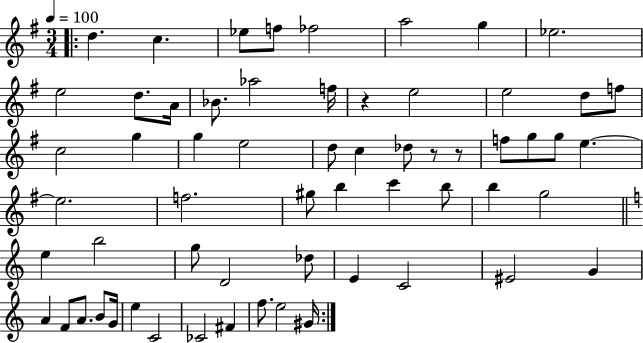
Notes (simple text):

D5/q. C5/q. Eb5/e F5/e Fb5/h A5/h G5/q Eb5/h. E5/h D5/e. A4/s Bb4/e. Ab5/h F5/s R/q E5/h E5/h D5/e F5/e C5/h G5/q G5/q E5/h D5/e C5/q Db5/e R/e R/e F5/e G5/e G5/e E5/q. E5/h. F5/h. G#5/e B5/q C6/q B5/e B5/q G5/h E5/q B5/h G5/e D4/h Db5/e E4/q C4/h E#4/h G4/q A4/q F4/e A4/e. B4/e G4/s E5/q C4/h Cb4/h F#4/q F5/e. E5/h G#4/s